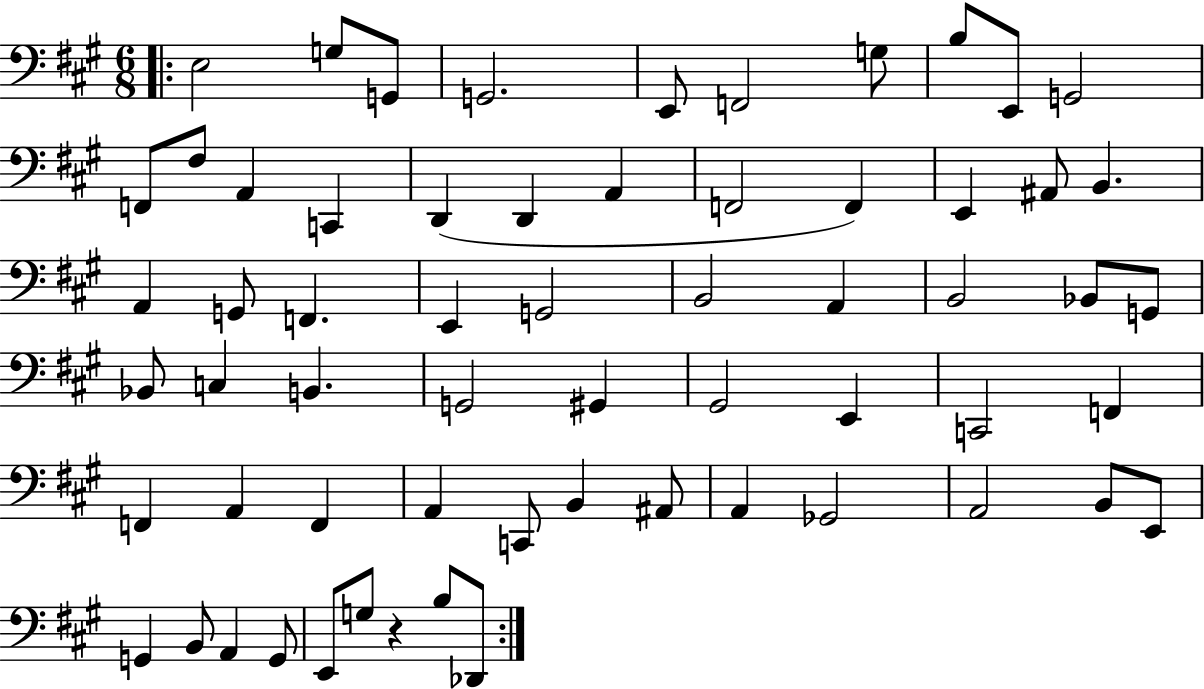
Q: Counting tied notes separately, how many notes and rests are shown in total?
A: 62